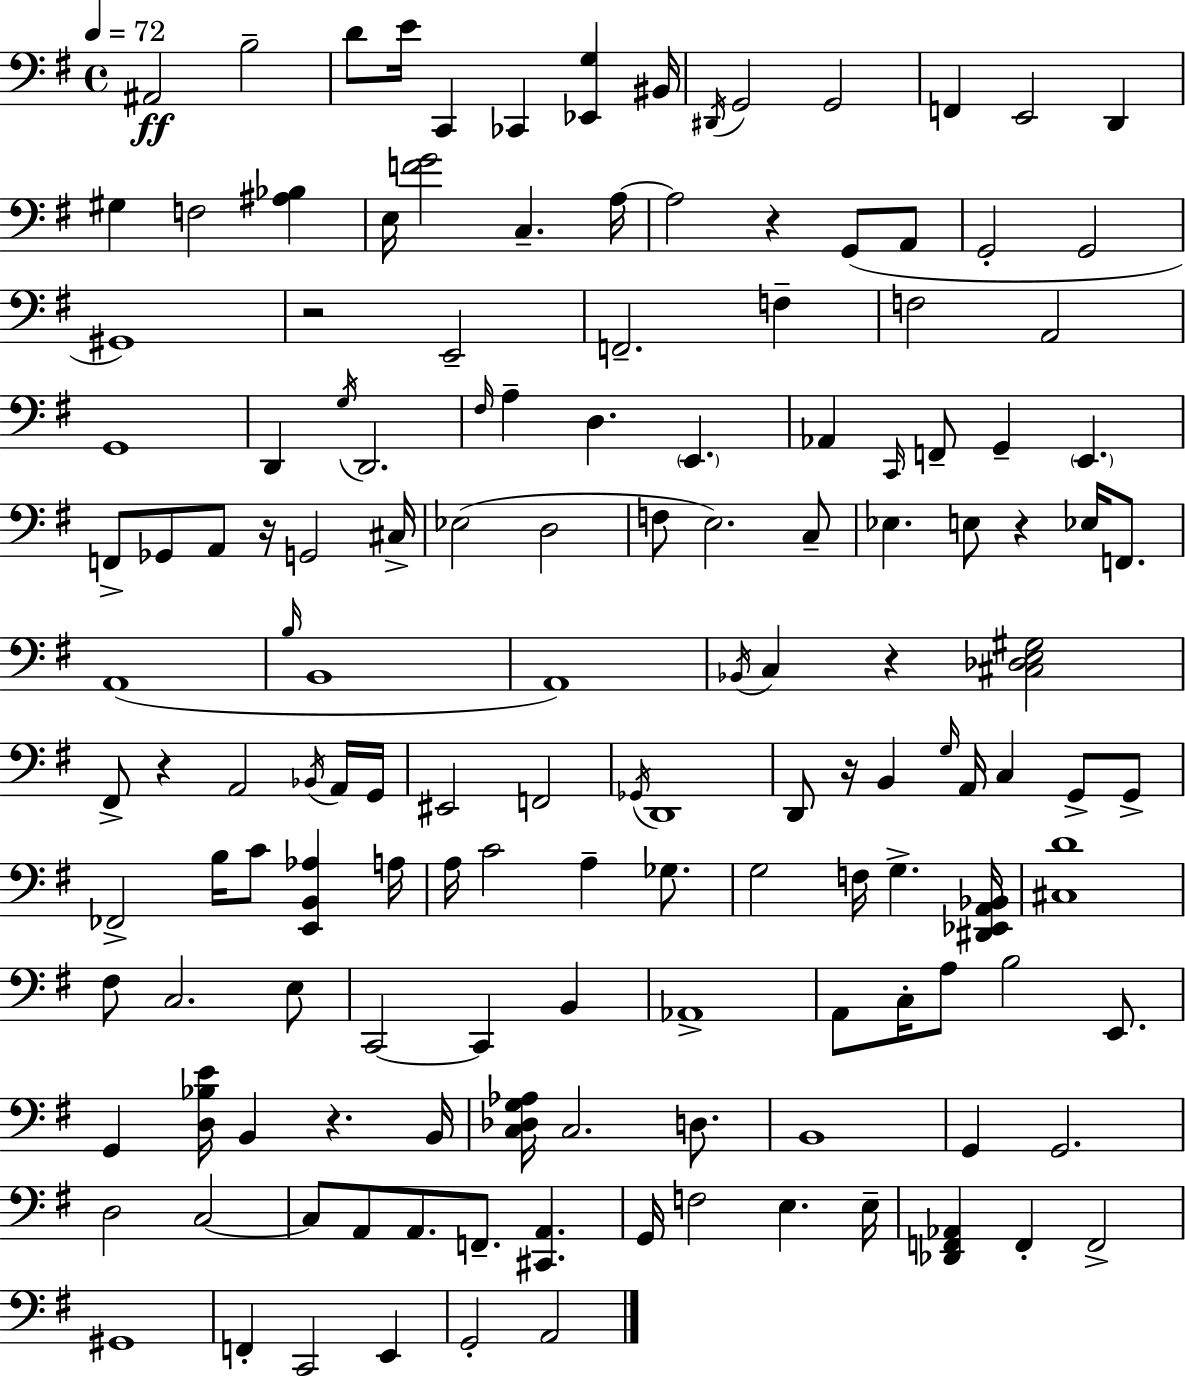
A#2/h B3/h D4/e E4/s C2/q Cb2/q [Eb2,G3]/q B#2/s {D#2/s} G2/h G2/h F2/q E2/h D2/q G#3/q F3/h [A#3,Bb3]/q E3/s [F4,G4]/h C3/q. A3/s A3/h R/q G2/e A2/e G2/h G2/h G#2/w R/h E2/h F2/h. F3/q F3/h A2/h G2/w D2/q {G3/s} D2/h. {F#3/s} A3/q D3/q. E2/q. Ab2/q {C2/s} F2/e G2/q E2/q. F2/e Gb2/e A2/e R/s G2/h C#3/s Eb3/h D3/h F3/e E3/h. C3/e Eb3/q. E3/e R/q Eb3/s F2/e. A2/w {B3/s} B2/w A2/w {Bb2/s} C3/q R/q [C#3,Db3,E3,G#3]/h F#2/e R/q A2/h {Bb2/s} A2/s G2/s E#2/h F2/h {Gb2/s} D2/w D2/e R/s B2/q {G3/s} A2/s C3/q G2/e G2/e Fb2/h B3/s C4/e [E2,B2,Ab3]/q A3/s A3/s C4/h A3/q Gb3/e. G3/h F3/s G3/q. [D#2,Eb2,A2,Bb2]/s [C#3,D4]/w F#3/e C3/h. E3/e C2/h C2/q B2/q Ab2/w A2/e C3/s A3/e B3/h E2/e. G2/q [D3,Bb3,E4]/s B2/q R/q. B2/s [C3,Db3,G3,Ab3]/s C3/h. D3/e. B2/w G2/q G2/h. D3/h C3/h C3/e A2/e A2/e. F2/e. [C#2,A2]/q. G2/s F3/h E3/q. E3/s [Db2,F2,Ab2]/q F2/q F2/h G#2/w F2/q C2/h E2/q G2/h A2/h